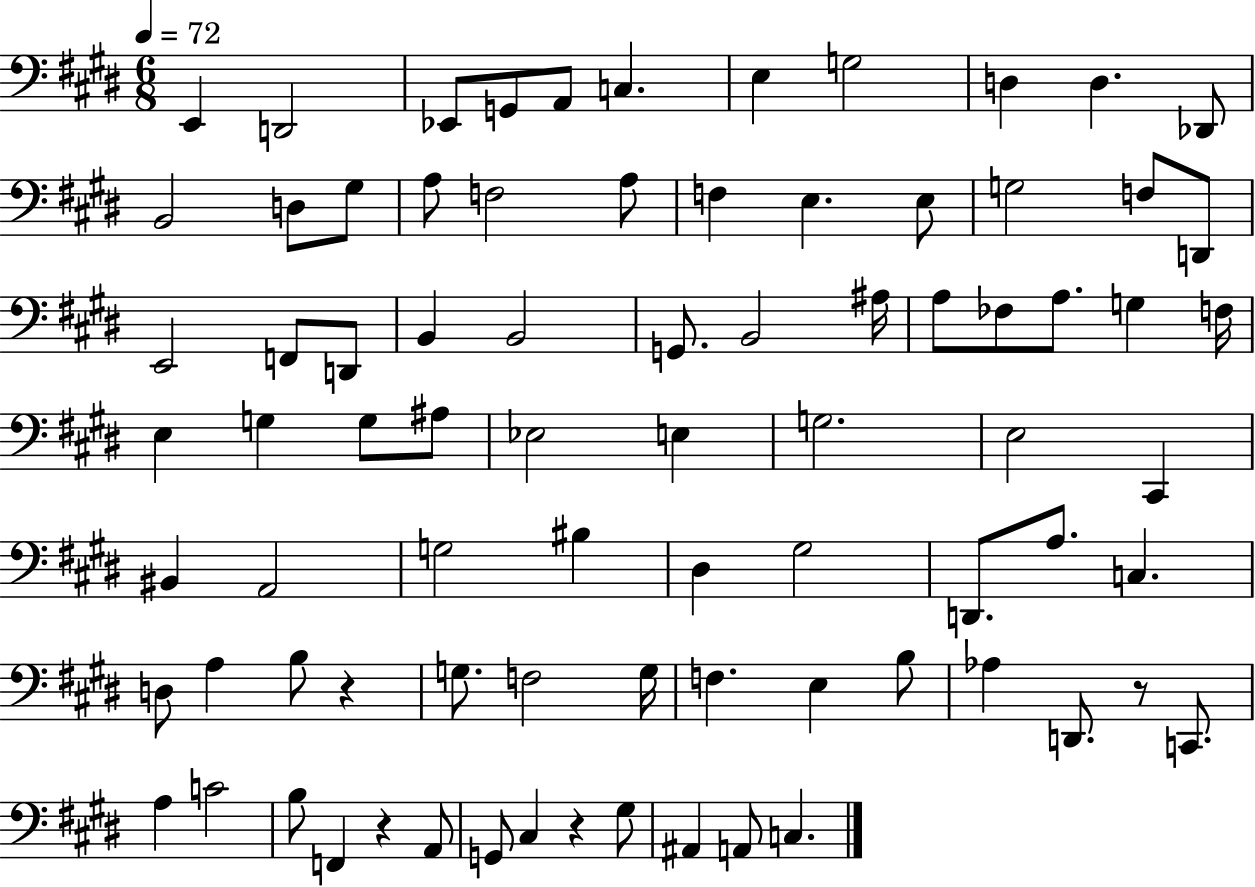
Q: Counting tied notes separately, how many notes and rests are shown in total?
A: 81